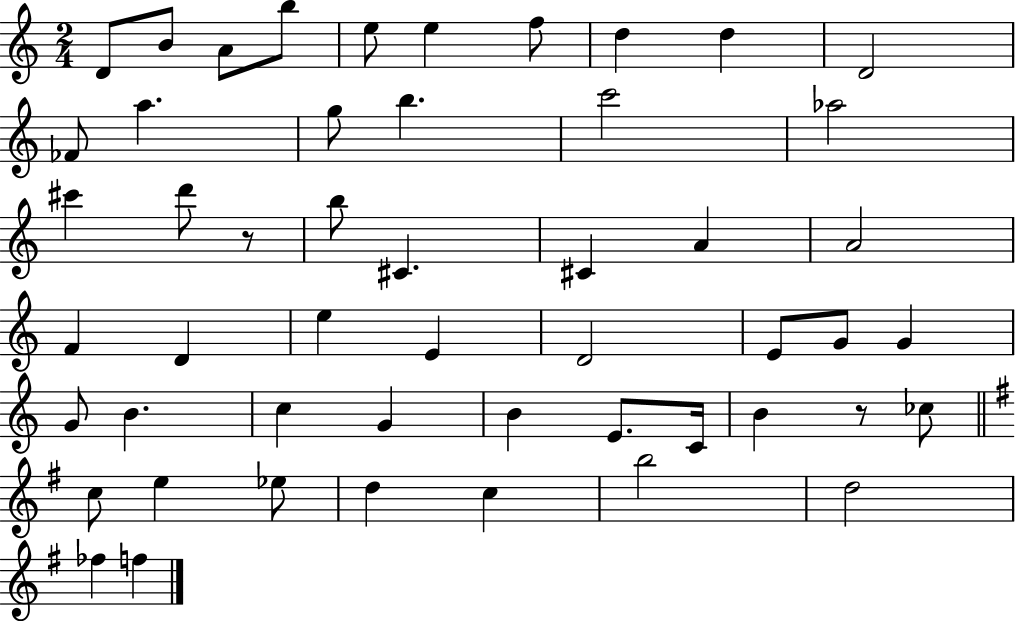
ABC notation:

X:1
T:
M:2/4
L:1/8
K:C
D B A b | e e2 f | d2 d2 | D4 |
_F a3 | g b3 | c'4 | _a4 |
^c'2 d' z | b ^C3 | ^C2 A2 | A4 |
F2 D2 | e2 E2 | D4 | E G G2 |
G B3 | c2 G2 | B2 E3/2 C/2 | B2 z _c ||
K:Em
c e2 _e | d2 c2 | b4 | d4 |
_f2 =f2 |]